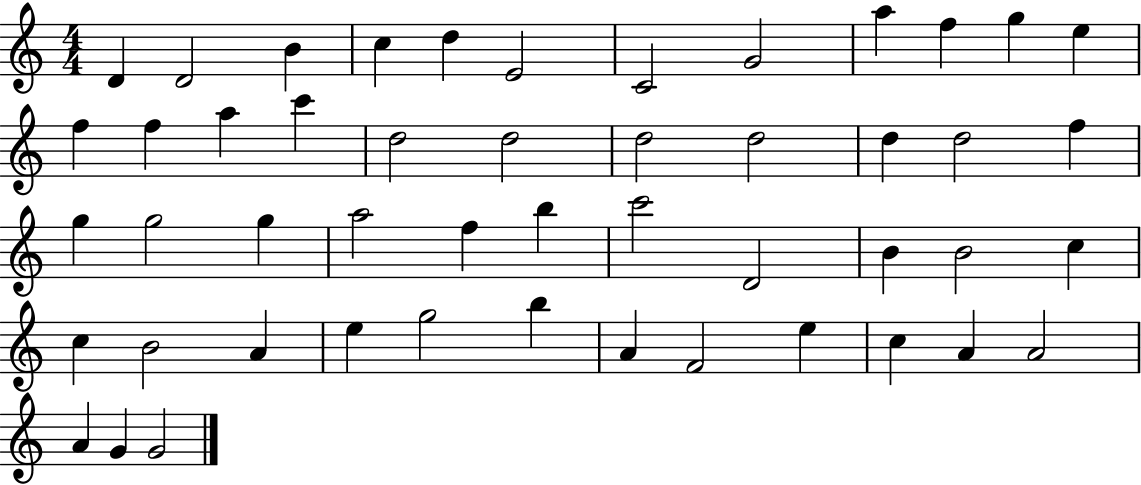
{
  \clef treble
  \numericTimeSignature
  \time 4/4
  \key c \major
  d'4 d'2 b'4 | c''4 d''4 e'2 | c'2 g'2 | a''4 f''4 g''4 e''4 | \break f''4 f''4 a''4 c'''4 | d''2 d''2 | d''2 d''2 | d''4 d''2 f''4 | \break g''4 g''2 g''4 | a''2 f''4 b''4 | c'''2 d'2 | b'4 b'2 c''4 | \break c''4 b'2 a'4 | e''4 g''2 b''4 | a'4 f'2 e''4 | c''4 a'4 a'2 | \break a'4 g'4 g'2 | \bar "|."
}